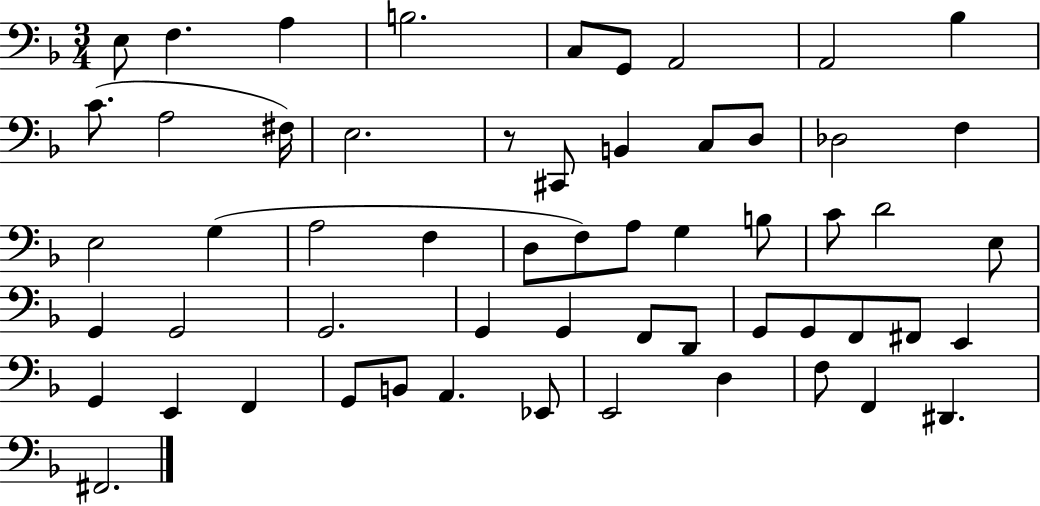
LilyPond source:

{
  \clef bass
  \numericTimeSignature
  \time 3/4
  \key f \major
  e8 f4. a4 | b2. | c8 g,8 a,2 | a,2 bes4 | \break c'8.( a2 fis16) | e2. | r8 cis,8 b,4 c8 d8 | des2 f4 | \break e2 g4( | a2 f4 | d8 f8) a8 g4 b8 | c'8 d'2 e8 | \break g,4 g,2 | g,2. | g,4 g,4 f,8 d,8 | g,8 g,8 f,8 fis,8 e,4 | \break g,4 e,4 f,4 | g,8 b,8 a,4. ees,8 | e,2 d4 | f8 f,4 dis,4. | \break fis,2. | \bar "|."
}